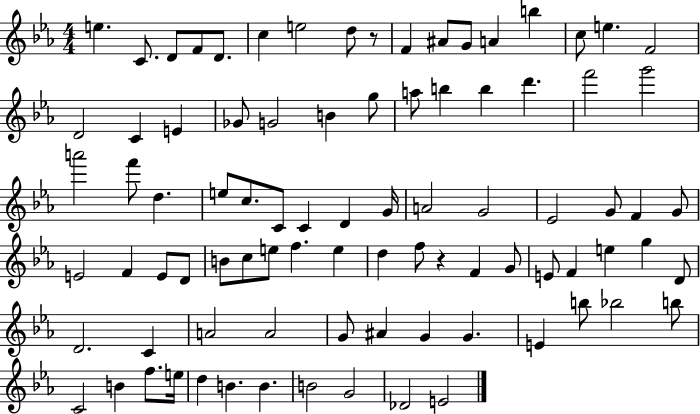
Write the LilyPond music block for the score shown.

{
  \clef treble
  \numericTimeSignature
  \time 4/4
  \key ees \major
  e''4. c'8. d'8 f'8 d'8. | c''4 e''2 d''8 r8 | f'4 ais'8 g'8 a'4 b''4 | c''8 e''4. f'2 | \break d'2 c'4 e'4 | ges'8 g'2 b'4 g''8 | a''8 b''4 b''4 d'''4. | f'''2 g'''2 | \break a'''2 f'''8 d''4. | e''8 c''8. c'8 c'4 d'4 g'16 | a'2 g'2 | ees'2 g'8 f'4 g'8 | \break e'2 f'4 e'8 d'8 | b'8 c''8 e''8 f''4. e''4 | d''4 f''8 r4 f'4 g'8 | e'8 f'4 e''4 g''4 d'8 | \break d'2. c'4 | a'2 a'2 | g'8 ais'4 g'4 g'4. | e'4 b''8 bes''2 b''8 | \break c'2 b'4 f''8. e''16 | d''4 b'4. b'4. | b'2 g'2 | des'2 e'2 | \break \bar "|."
}